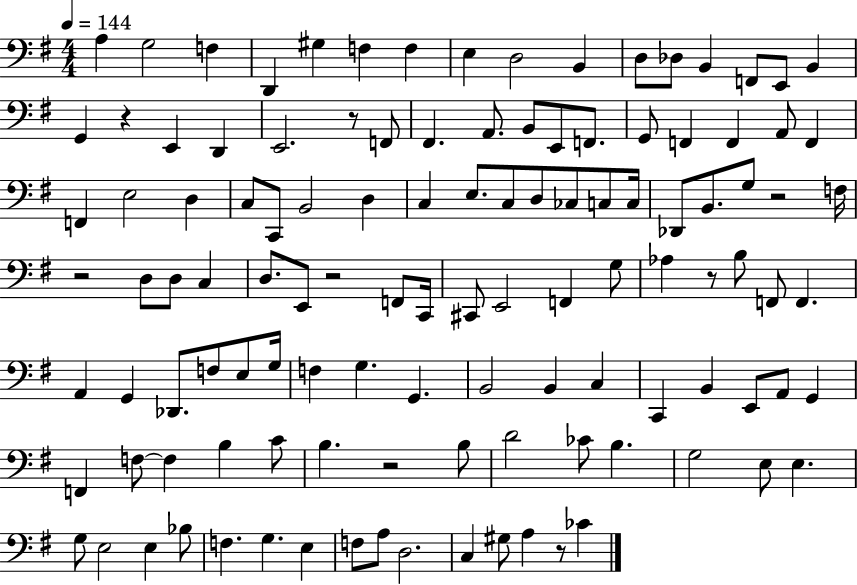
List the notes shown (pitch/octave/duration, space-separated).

A3/q G3/h F3/q D2/q G#3/q F3/q F3/q E3/q D3/h B2/q D3/e Db3/e B2/q F2/e E2/e B2/q G2/q R/q E2/q D2/q E2/h. R/e F2/e F#2/q. A2/e. B2/e E2/e F2/e. G2/e F2/q F2/q A2/e F2/q F2/q E3/h D3/q C3/e C2/e B2/h D3/q C3/q E3/e. C3/e D3/e Cb3/e C3/e C3/s Db2/e B2/e. G3/e R/h F3/s R/h D3/e D3/e C3/q D3/e. E2/e R/h F2/e C2/s C#2/e E2/h F2/q G3/e Ab3/q R/e B3/e F2/e F2/q. A2/q G2/q Db2/e. F3/e E3/e G3/s F3/q G3/q. G2/q. B2/h B2/q C3/q C2/q B2/q E2/e A2/e G2/q F2/q F3/e F3/q B3/q C4/e B3/q. R/h B3/e D4/h Cb4/e B3/q. G3/h E3/e E3/q. G3/e E3/h E3/q Bb3/e F3/q. G3/q. E3/q F3/e A3/e D3/h. C3/q G#3/e A3/q R/e Cb4/q